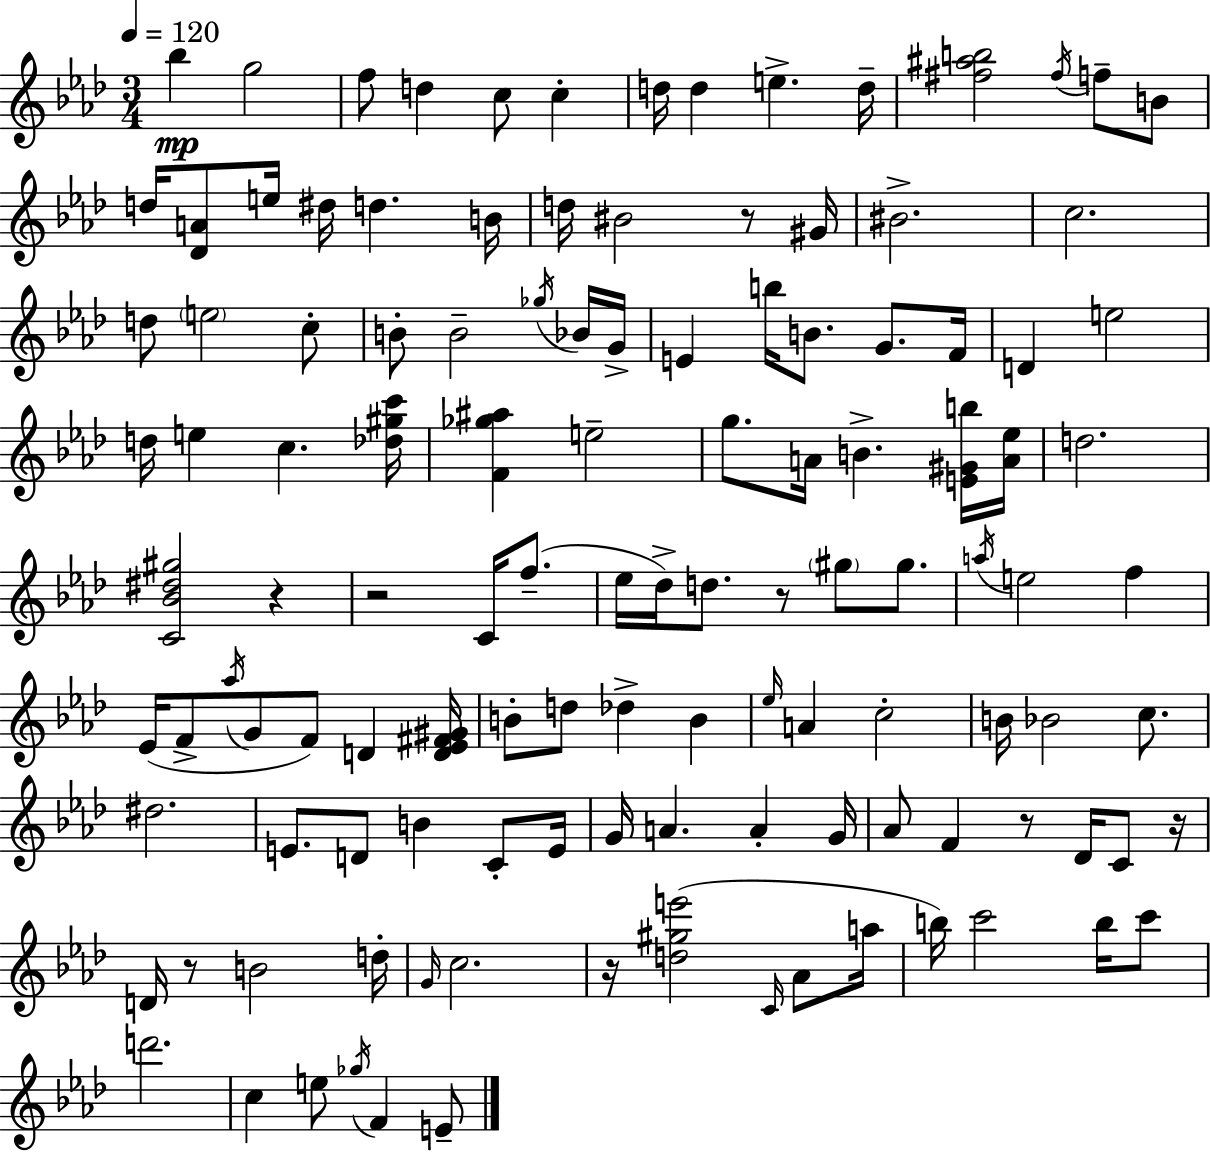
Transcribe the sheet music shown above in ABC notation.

X:1
T:
M:3/4
L:1/8
Q:1/4=120
K:Fm
!mp!b2 g4 | f =d2 c .c2 | =d/2 =d2 !accent!=e3 !tenuto!=d/2 | [^f^a=b]4 {/^f/2} !tenuto!=f =B |
=d/2 [_D=A] =e/2 ^d/2 =d3 =B/2 | =d/2 ^B4 z ^G/2 | !accent!^B6 | c6 |
=d =e4 .c | .=B !tenuto!=B4 {/_g/2} _B/2 !accent!=G/2 | =E2 =b/2 =B3/2 G3/2 F/2 | =D2 =e4 |
=d/2 =e2 c3 [_d^gc']/2 | [F_g^a]2 !tenuto!=e4 | g3/2 =A/2 !accent!=B3 [=E^G=b]/2 [=A_e]/2 | =d6 |
[CB^d^g]4 z2 | z4 C/2 (!tenuto!f3/2 | e/2 !accent!d/2) =d3/2 z ^g ^g3/2 | {/=a/2} =e4 f2 |
(E/2 !accent!F {/a/2} G F) =D2 [=DE^F^G]/2 | .=B =d !accent!_d2 =B2 | {e/2} =A2 .c4 | =B/2 _B4 c3/2 |
^d6 | =E3/2 =D =B2 .C =E/2 | G/2 =A3 .=A2 G/2 | A F2 z D/2 C z/2 |
=D/2 z =B4 .=d/2 | {G/2} c6 | z/2 ([=d^g=e']4 {C/2} A =a/2 | =b/2) c'4 =b/2 c' |
=d'6 | c2 =e {/_g/2} F2 !tenuto!=E |]